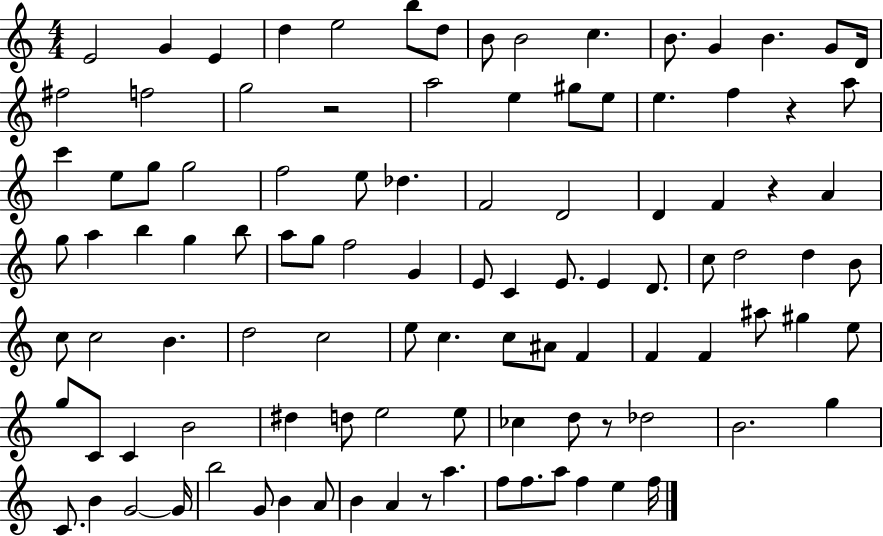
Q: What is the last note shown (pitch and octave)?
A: F5